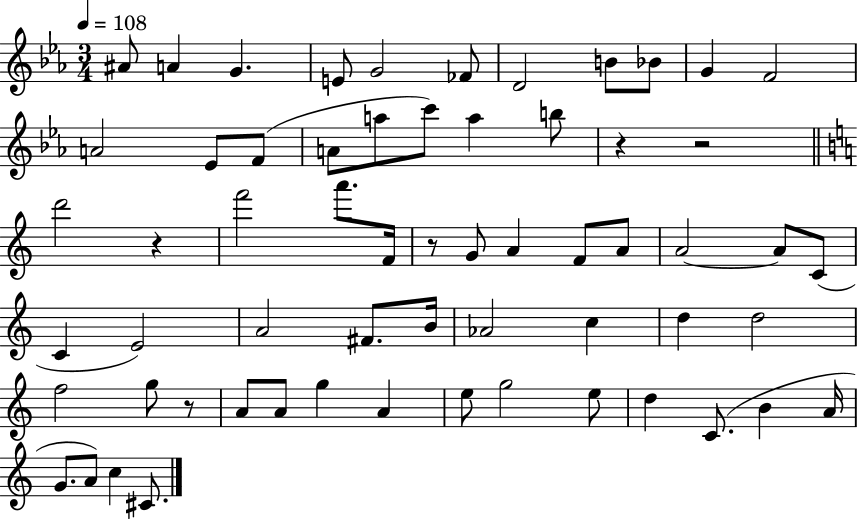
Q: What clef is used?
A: treble